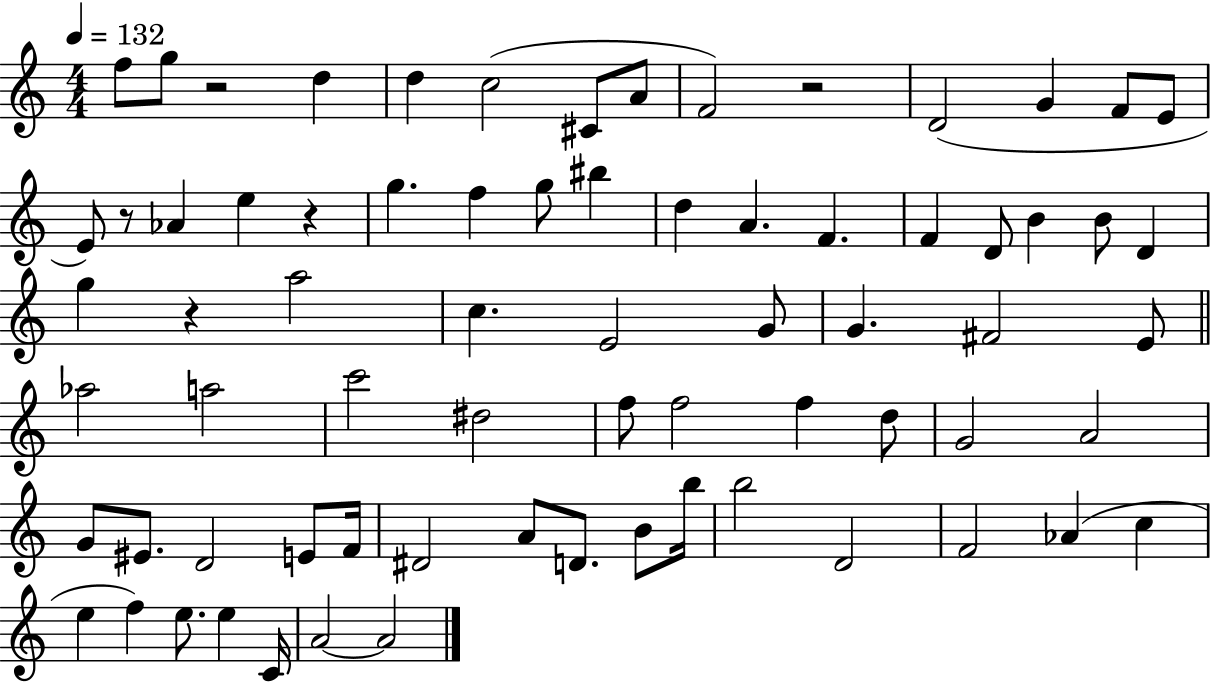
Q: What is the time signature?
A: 4/4